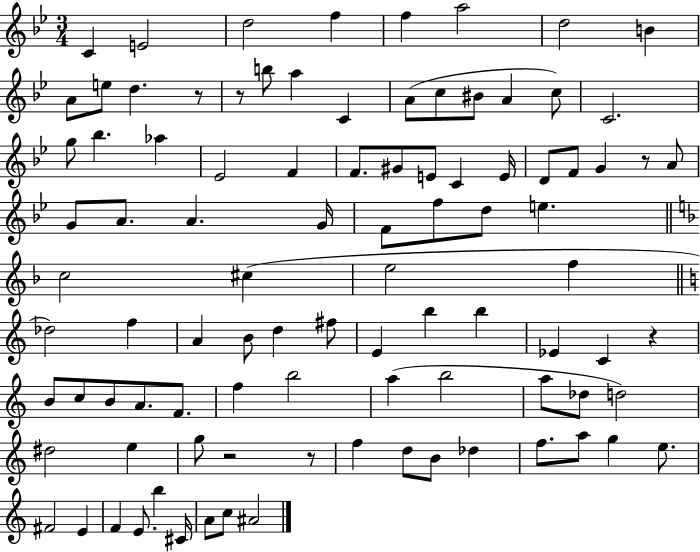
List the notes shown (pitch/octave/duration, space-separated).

C4/q E4/h D5/h F5/q F5/q A5/h D5/h B4/q A4/e E5/e D5/q. R/e R/e B5/e A5/q C4/q A4/e C5/e B#4/e A4/q C5/e C4/h. G5/e Bb5/q. Ab5/q Eb4/h F4/q F4/e. G#4/e E4/e C4/q E4/s D4/e F4/e G4/q R/e A4/e G4/e A4/e. A4/q. G4/s F4/e F5/e D5/e E5/q. C5/h C#5/q E5/h F5/q Db5/h F5/q A4/q B4/e D5/q F#5/e E4/q B5/q B5/q Eb4/q C4/q R/q B4/e C5/e B4/e A4/e. F4/e. F5/q B5/h A5/q B5/h A5/e Db5/e D5/h D#5/h E5/q G5/e R/h R/e F5/q D5/e B4/e Db5/q F5/e. A5/e G5/q E5/e. F#4/h E4/q F4/q E4/e. B5/q C#4/s A4/e C5/e A#4/h